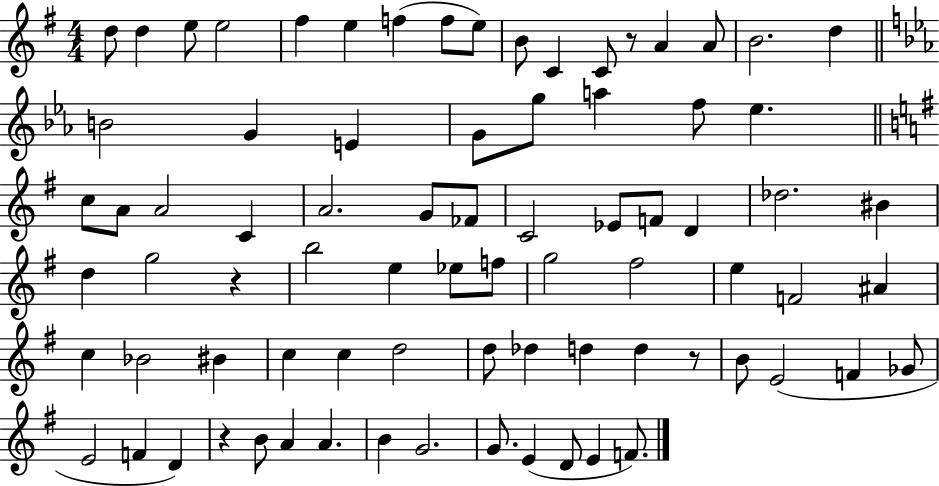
X:1
T:
M:4/4
L:1/8
K:G
d d2 e e4 | f2 e2 (=f2 =f e) | B C2 C z A2 A | B6 d2 ||
K:Eb
=B4 G2 =E2 | G g =a2 f e3 ||
K:G
c A A4 C2 | A6 G _F | C4 _E =F D2 | _d6 ^B2 |
d2 g4 z2 | b4 e2 _e =f | g4 f4 | e2 =F4 ^A2 |
c2 _B4 ^B2 | c2 c2 d4 | d _d2 =d2 =d2 z | B (E4 =F2 _G |
E4 =F2 D2) | z2 B A2 A3 | B2 G6 | G3/2 (E2 D E2 =F3/2) |]